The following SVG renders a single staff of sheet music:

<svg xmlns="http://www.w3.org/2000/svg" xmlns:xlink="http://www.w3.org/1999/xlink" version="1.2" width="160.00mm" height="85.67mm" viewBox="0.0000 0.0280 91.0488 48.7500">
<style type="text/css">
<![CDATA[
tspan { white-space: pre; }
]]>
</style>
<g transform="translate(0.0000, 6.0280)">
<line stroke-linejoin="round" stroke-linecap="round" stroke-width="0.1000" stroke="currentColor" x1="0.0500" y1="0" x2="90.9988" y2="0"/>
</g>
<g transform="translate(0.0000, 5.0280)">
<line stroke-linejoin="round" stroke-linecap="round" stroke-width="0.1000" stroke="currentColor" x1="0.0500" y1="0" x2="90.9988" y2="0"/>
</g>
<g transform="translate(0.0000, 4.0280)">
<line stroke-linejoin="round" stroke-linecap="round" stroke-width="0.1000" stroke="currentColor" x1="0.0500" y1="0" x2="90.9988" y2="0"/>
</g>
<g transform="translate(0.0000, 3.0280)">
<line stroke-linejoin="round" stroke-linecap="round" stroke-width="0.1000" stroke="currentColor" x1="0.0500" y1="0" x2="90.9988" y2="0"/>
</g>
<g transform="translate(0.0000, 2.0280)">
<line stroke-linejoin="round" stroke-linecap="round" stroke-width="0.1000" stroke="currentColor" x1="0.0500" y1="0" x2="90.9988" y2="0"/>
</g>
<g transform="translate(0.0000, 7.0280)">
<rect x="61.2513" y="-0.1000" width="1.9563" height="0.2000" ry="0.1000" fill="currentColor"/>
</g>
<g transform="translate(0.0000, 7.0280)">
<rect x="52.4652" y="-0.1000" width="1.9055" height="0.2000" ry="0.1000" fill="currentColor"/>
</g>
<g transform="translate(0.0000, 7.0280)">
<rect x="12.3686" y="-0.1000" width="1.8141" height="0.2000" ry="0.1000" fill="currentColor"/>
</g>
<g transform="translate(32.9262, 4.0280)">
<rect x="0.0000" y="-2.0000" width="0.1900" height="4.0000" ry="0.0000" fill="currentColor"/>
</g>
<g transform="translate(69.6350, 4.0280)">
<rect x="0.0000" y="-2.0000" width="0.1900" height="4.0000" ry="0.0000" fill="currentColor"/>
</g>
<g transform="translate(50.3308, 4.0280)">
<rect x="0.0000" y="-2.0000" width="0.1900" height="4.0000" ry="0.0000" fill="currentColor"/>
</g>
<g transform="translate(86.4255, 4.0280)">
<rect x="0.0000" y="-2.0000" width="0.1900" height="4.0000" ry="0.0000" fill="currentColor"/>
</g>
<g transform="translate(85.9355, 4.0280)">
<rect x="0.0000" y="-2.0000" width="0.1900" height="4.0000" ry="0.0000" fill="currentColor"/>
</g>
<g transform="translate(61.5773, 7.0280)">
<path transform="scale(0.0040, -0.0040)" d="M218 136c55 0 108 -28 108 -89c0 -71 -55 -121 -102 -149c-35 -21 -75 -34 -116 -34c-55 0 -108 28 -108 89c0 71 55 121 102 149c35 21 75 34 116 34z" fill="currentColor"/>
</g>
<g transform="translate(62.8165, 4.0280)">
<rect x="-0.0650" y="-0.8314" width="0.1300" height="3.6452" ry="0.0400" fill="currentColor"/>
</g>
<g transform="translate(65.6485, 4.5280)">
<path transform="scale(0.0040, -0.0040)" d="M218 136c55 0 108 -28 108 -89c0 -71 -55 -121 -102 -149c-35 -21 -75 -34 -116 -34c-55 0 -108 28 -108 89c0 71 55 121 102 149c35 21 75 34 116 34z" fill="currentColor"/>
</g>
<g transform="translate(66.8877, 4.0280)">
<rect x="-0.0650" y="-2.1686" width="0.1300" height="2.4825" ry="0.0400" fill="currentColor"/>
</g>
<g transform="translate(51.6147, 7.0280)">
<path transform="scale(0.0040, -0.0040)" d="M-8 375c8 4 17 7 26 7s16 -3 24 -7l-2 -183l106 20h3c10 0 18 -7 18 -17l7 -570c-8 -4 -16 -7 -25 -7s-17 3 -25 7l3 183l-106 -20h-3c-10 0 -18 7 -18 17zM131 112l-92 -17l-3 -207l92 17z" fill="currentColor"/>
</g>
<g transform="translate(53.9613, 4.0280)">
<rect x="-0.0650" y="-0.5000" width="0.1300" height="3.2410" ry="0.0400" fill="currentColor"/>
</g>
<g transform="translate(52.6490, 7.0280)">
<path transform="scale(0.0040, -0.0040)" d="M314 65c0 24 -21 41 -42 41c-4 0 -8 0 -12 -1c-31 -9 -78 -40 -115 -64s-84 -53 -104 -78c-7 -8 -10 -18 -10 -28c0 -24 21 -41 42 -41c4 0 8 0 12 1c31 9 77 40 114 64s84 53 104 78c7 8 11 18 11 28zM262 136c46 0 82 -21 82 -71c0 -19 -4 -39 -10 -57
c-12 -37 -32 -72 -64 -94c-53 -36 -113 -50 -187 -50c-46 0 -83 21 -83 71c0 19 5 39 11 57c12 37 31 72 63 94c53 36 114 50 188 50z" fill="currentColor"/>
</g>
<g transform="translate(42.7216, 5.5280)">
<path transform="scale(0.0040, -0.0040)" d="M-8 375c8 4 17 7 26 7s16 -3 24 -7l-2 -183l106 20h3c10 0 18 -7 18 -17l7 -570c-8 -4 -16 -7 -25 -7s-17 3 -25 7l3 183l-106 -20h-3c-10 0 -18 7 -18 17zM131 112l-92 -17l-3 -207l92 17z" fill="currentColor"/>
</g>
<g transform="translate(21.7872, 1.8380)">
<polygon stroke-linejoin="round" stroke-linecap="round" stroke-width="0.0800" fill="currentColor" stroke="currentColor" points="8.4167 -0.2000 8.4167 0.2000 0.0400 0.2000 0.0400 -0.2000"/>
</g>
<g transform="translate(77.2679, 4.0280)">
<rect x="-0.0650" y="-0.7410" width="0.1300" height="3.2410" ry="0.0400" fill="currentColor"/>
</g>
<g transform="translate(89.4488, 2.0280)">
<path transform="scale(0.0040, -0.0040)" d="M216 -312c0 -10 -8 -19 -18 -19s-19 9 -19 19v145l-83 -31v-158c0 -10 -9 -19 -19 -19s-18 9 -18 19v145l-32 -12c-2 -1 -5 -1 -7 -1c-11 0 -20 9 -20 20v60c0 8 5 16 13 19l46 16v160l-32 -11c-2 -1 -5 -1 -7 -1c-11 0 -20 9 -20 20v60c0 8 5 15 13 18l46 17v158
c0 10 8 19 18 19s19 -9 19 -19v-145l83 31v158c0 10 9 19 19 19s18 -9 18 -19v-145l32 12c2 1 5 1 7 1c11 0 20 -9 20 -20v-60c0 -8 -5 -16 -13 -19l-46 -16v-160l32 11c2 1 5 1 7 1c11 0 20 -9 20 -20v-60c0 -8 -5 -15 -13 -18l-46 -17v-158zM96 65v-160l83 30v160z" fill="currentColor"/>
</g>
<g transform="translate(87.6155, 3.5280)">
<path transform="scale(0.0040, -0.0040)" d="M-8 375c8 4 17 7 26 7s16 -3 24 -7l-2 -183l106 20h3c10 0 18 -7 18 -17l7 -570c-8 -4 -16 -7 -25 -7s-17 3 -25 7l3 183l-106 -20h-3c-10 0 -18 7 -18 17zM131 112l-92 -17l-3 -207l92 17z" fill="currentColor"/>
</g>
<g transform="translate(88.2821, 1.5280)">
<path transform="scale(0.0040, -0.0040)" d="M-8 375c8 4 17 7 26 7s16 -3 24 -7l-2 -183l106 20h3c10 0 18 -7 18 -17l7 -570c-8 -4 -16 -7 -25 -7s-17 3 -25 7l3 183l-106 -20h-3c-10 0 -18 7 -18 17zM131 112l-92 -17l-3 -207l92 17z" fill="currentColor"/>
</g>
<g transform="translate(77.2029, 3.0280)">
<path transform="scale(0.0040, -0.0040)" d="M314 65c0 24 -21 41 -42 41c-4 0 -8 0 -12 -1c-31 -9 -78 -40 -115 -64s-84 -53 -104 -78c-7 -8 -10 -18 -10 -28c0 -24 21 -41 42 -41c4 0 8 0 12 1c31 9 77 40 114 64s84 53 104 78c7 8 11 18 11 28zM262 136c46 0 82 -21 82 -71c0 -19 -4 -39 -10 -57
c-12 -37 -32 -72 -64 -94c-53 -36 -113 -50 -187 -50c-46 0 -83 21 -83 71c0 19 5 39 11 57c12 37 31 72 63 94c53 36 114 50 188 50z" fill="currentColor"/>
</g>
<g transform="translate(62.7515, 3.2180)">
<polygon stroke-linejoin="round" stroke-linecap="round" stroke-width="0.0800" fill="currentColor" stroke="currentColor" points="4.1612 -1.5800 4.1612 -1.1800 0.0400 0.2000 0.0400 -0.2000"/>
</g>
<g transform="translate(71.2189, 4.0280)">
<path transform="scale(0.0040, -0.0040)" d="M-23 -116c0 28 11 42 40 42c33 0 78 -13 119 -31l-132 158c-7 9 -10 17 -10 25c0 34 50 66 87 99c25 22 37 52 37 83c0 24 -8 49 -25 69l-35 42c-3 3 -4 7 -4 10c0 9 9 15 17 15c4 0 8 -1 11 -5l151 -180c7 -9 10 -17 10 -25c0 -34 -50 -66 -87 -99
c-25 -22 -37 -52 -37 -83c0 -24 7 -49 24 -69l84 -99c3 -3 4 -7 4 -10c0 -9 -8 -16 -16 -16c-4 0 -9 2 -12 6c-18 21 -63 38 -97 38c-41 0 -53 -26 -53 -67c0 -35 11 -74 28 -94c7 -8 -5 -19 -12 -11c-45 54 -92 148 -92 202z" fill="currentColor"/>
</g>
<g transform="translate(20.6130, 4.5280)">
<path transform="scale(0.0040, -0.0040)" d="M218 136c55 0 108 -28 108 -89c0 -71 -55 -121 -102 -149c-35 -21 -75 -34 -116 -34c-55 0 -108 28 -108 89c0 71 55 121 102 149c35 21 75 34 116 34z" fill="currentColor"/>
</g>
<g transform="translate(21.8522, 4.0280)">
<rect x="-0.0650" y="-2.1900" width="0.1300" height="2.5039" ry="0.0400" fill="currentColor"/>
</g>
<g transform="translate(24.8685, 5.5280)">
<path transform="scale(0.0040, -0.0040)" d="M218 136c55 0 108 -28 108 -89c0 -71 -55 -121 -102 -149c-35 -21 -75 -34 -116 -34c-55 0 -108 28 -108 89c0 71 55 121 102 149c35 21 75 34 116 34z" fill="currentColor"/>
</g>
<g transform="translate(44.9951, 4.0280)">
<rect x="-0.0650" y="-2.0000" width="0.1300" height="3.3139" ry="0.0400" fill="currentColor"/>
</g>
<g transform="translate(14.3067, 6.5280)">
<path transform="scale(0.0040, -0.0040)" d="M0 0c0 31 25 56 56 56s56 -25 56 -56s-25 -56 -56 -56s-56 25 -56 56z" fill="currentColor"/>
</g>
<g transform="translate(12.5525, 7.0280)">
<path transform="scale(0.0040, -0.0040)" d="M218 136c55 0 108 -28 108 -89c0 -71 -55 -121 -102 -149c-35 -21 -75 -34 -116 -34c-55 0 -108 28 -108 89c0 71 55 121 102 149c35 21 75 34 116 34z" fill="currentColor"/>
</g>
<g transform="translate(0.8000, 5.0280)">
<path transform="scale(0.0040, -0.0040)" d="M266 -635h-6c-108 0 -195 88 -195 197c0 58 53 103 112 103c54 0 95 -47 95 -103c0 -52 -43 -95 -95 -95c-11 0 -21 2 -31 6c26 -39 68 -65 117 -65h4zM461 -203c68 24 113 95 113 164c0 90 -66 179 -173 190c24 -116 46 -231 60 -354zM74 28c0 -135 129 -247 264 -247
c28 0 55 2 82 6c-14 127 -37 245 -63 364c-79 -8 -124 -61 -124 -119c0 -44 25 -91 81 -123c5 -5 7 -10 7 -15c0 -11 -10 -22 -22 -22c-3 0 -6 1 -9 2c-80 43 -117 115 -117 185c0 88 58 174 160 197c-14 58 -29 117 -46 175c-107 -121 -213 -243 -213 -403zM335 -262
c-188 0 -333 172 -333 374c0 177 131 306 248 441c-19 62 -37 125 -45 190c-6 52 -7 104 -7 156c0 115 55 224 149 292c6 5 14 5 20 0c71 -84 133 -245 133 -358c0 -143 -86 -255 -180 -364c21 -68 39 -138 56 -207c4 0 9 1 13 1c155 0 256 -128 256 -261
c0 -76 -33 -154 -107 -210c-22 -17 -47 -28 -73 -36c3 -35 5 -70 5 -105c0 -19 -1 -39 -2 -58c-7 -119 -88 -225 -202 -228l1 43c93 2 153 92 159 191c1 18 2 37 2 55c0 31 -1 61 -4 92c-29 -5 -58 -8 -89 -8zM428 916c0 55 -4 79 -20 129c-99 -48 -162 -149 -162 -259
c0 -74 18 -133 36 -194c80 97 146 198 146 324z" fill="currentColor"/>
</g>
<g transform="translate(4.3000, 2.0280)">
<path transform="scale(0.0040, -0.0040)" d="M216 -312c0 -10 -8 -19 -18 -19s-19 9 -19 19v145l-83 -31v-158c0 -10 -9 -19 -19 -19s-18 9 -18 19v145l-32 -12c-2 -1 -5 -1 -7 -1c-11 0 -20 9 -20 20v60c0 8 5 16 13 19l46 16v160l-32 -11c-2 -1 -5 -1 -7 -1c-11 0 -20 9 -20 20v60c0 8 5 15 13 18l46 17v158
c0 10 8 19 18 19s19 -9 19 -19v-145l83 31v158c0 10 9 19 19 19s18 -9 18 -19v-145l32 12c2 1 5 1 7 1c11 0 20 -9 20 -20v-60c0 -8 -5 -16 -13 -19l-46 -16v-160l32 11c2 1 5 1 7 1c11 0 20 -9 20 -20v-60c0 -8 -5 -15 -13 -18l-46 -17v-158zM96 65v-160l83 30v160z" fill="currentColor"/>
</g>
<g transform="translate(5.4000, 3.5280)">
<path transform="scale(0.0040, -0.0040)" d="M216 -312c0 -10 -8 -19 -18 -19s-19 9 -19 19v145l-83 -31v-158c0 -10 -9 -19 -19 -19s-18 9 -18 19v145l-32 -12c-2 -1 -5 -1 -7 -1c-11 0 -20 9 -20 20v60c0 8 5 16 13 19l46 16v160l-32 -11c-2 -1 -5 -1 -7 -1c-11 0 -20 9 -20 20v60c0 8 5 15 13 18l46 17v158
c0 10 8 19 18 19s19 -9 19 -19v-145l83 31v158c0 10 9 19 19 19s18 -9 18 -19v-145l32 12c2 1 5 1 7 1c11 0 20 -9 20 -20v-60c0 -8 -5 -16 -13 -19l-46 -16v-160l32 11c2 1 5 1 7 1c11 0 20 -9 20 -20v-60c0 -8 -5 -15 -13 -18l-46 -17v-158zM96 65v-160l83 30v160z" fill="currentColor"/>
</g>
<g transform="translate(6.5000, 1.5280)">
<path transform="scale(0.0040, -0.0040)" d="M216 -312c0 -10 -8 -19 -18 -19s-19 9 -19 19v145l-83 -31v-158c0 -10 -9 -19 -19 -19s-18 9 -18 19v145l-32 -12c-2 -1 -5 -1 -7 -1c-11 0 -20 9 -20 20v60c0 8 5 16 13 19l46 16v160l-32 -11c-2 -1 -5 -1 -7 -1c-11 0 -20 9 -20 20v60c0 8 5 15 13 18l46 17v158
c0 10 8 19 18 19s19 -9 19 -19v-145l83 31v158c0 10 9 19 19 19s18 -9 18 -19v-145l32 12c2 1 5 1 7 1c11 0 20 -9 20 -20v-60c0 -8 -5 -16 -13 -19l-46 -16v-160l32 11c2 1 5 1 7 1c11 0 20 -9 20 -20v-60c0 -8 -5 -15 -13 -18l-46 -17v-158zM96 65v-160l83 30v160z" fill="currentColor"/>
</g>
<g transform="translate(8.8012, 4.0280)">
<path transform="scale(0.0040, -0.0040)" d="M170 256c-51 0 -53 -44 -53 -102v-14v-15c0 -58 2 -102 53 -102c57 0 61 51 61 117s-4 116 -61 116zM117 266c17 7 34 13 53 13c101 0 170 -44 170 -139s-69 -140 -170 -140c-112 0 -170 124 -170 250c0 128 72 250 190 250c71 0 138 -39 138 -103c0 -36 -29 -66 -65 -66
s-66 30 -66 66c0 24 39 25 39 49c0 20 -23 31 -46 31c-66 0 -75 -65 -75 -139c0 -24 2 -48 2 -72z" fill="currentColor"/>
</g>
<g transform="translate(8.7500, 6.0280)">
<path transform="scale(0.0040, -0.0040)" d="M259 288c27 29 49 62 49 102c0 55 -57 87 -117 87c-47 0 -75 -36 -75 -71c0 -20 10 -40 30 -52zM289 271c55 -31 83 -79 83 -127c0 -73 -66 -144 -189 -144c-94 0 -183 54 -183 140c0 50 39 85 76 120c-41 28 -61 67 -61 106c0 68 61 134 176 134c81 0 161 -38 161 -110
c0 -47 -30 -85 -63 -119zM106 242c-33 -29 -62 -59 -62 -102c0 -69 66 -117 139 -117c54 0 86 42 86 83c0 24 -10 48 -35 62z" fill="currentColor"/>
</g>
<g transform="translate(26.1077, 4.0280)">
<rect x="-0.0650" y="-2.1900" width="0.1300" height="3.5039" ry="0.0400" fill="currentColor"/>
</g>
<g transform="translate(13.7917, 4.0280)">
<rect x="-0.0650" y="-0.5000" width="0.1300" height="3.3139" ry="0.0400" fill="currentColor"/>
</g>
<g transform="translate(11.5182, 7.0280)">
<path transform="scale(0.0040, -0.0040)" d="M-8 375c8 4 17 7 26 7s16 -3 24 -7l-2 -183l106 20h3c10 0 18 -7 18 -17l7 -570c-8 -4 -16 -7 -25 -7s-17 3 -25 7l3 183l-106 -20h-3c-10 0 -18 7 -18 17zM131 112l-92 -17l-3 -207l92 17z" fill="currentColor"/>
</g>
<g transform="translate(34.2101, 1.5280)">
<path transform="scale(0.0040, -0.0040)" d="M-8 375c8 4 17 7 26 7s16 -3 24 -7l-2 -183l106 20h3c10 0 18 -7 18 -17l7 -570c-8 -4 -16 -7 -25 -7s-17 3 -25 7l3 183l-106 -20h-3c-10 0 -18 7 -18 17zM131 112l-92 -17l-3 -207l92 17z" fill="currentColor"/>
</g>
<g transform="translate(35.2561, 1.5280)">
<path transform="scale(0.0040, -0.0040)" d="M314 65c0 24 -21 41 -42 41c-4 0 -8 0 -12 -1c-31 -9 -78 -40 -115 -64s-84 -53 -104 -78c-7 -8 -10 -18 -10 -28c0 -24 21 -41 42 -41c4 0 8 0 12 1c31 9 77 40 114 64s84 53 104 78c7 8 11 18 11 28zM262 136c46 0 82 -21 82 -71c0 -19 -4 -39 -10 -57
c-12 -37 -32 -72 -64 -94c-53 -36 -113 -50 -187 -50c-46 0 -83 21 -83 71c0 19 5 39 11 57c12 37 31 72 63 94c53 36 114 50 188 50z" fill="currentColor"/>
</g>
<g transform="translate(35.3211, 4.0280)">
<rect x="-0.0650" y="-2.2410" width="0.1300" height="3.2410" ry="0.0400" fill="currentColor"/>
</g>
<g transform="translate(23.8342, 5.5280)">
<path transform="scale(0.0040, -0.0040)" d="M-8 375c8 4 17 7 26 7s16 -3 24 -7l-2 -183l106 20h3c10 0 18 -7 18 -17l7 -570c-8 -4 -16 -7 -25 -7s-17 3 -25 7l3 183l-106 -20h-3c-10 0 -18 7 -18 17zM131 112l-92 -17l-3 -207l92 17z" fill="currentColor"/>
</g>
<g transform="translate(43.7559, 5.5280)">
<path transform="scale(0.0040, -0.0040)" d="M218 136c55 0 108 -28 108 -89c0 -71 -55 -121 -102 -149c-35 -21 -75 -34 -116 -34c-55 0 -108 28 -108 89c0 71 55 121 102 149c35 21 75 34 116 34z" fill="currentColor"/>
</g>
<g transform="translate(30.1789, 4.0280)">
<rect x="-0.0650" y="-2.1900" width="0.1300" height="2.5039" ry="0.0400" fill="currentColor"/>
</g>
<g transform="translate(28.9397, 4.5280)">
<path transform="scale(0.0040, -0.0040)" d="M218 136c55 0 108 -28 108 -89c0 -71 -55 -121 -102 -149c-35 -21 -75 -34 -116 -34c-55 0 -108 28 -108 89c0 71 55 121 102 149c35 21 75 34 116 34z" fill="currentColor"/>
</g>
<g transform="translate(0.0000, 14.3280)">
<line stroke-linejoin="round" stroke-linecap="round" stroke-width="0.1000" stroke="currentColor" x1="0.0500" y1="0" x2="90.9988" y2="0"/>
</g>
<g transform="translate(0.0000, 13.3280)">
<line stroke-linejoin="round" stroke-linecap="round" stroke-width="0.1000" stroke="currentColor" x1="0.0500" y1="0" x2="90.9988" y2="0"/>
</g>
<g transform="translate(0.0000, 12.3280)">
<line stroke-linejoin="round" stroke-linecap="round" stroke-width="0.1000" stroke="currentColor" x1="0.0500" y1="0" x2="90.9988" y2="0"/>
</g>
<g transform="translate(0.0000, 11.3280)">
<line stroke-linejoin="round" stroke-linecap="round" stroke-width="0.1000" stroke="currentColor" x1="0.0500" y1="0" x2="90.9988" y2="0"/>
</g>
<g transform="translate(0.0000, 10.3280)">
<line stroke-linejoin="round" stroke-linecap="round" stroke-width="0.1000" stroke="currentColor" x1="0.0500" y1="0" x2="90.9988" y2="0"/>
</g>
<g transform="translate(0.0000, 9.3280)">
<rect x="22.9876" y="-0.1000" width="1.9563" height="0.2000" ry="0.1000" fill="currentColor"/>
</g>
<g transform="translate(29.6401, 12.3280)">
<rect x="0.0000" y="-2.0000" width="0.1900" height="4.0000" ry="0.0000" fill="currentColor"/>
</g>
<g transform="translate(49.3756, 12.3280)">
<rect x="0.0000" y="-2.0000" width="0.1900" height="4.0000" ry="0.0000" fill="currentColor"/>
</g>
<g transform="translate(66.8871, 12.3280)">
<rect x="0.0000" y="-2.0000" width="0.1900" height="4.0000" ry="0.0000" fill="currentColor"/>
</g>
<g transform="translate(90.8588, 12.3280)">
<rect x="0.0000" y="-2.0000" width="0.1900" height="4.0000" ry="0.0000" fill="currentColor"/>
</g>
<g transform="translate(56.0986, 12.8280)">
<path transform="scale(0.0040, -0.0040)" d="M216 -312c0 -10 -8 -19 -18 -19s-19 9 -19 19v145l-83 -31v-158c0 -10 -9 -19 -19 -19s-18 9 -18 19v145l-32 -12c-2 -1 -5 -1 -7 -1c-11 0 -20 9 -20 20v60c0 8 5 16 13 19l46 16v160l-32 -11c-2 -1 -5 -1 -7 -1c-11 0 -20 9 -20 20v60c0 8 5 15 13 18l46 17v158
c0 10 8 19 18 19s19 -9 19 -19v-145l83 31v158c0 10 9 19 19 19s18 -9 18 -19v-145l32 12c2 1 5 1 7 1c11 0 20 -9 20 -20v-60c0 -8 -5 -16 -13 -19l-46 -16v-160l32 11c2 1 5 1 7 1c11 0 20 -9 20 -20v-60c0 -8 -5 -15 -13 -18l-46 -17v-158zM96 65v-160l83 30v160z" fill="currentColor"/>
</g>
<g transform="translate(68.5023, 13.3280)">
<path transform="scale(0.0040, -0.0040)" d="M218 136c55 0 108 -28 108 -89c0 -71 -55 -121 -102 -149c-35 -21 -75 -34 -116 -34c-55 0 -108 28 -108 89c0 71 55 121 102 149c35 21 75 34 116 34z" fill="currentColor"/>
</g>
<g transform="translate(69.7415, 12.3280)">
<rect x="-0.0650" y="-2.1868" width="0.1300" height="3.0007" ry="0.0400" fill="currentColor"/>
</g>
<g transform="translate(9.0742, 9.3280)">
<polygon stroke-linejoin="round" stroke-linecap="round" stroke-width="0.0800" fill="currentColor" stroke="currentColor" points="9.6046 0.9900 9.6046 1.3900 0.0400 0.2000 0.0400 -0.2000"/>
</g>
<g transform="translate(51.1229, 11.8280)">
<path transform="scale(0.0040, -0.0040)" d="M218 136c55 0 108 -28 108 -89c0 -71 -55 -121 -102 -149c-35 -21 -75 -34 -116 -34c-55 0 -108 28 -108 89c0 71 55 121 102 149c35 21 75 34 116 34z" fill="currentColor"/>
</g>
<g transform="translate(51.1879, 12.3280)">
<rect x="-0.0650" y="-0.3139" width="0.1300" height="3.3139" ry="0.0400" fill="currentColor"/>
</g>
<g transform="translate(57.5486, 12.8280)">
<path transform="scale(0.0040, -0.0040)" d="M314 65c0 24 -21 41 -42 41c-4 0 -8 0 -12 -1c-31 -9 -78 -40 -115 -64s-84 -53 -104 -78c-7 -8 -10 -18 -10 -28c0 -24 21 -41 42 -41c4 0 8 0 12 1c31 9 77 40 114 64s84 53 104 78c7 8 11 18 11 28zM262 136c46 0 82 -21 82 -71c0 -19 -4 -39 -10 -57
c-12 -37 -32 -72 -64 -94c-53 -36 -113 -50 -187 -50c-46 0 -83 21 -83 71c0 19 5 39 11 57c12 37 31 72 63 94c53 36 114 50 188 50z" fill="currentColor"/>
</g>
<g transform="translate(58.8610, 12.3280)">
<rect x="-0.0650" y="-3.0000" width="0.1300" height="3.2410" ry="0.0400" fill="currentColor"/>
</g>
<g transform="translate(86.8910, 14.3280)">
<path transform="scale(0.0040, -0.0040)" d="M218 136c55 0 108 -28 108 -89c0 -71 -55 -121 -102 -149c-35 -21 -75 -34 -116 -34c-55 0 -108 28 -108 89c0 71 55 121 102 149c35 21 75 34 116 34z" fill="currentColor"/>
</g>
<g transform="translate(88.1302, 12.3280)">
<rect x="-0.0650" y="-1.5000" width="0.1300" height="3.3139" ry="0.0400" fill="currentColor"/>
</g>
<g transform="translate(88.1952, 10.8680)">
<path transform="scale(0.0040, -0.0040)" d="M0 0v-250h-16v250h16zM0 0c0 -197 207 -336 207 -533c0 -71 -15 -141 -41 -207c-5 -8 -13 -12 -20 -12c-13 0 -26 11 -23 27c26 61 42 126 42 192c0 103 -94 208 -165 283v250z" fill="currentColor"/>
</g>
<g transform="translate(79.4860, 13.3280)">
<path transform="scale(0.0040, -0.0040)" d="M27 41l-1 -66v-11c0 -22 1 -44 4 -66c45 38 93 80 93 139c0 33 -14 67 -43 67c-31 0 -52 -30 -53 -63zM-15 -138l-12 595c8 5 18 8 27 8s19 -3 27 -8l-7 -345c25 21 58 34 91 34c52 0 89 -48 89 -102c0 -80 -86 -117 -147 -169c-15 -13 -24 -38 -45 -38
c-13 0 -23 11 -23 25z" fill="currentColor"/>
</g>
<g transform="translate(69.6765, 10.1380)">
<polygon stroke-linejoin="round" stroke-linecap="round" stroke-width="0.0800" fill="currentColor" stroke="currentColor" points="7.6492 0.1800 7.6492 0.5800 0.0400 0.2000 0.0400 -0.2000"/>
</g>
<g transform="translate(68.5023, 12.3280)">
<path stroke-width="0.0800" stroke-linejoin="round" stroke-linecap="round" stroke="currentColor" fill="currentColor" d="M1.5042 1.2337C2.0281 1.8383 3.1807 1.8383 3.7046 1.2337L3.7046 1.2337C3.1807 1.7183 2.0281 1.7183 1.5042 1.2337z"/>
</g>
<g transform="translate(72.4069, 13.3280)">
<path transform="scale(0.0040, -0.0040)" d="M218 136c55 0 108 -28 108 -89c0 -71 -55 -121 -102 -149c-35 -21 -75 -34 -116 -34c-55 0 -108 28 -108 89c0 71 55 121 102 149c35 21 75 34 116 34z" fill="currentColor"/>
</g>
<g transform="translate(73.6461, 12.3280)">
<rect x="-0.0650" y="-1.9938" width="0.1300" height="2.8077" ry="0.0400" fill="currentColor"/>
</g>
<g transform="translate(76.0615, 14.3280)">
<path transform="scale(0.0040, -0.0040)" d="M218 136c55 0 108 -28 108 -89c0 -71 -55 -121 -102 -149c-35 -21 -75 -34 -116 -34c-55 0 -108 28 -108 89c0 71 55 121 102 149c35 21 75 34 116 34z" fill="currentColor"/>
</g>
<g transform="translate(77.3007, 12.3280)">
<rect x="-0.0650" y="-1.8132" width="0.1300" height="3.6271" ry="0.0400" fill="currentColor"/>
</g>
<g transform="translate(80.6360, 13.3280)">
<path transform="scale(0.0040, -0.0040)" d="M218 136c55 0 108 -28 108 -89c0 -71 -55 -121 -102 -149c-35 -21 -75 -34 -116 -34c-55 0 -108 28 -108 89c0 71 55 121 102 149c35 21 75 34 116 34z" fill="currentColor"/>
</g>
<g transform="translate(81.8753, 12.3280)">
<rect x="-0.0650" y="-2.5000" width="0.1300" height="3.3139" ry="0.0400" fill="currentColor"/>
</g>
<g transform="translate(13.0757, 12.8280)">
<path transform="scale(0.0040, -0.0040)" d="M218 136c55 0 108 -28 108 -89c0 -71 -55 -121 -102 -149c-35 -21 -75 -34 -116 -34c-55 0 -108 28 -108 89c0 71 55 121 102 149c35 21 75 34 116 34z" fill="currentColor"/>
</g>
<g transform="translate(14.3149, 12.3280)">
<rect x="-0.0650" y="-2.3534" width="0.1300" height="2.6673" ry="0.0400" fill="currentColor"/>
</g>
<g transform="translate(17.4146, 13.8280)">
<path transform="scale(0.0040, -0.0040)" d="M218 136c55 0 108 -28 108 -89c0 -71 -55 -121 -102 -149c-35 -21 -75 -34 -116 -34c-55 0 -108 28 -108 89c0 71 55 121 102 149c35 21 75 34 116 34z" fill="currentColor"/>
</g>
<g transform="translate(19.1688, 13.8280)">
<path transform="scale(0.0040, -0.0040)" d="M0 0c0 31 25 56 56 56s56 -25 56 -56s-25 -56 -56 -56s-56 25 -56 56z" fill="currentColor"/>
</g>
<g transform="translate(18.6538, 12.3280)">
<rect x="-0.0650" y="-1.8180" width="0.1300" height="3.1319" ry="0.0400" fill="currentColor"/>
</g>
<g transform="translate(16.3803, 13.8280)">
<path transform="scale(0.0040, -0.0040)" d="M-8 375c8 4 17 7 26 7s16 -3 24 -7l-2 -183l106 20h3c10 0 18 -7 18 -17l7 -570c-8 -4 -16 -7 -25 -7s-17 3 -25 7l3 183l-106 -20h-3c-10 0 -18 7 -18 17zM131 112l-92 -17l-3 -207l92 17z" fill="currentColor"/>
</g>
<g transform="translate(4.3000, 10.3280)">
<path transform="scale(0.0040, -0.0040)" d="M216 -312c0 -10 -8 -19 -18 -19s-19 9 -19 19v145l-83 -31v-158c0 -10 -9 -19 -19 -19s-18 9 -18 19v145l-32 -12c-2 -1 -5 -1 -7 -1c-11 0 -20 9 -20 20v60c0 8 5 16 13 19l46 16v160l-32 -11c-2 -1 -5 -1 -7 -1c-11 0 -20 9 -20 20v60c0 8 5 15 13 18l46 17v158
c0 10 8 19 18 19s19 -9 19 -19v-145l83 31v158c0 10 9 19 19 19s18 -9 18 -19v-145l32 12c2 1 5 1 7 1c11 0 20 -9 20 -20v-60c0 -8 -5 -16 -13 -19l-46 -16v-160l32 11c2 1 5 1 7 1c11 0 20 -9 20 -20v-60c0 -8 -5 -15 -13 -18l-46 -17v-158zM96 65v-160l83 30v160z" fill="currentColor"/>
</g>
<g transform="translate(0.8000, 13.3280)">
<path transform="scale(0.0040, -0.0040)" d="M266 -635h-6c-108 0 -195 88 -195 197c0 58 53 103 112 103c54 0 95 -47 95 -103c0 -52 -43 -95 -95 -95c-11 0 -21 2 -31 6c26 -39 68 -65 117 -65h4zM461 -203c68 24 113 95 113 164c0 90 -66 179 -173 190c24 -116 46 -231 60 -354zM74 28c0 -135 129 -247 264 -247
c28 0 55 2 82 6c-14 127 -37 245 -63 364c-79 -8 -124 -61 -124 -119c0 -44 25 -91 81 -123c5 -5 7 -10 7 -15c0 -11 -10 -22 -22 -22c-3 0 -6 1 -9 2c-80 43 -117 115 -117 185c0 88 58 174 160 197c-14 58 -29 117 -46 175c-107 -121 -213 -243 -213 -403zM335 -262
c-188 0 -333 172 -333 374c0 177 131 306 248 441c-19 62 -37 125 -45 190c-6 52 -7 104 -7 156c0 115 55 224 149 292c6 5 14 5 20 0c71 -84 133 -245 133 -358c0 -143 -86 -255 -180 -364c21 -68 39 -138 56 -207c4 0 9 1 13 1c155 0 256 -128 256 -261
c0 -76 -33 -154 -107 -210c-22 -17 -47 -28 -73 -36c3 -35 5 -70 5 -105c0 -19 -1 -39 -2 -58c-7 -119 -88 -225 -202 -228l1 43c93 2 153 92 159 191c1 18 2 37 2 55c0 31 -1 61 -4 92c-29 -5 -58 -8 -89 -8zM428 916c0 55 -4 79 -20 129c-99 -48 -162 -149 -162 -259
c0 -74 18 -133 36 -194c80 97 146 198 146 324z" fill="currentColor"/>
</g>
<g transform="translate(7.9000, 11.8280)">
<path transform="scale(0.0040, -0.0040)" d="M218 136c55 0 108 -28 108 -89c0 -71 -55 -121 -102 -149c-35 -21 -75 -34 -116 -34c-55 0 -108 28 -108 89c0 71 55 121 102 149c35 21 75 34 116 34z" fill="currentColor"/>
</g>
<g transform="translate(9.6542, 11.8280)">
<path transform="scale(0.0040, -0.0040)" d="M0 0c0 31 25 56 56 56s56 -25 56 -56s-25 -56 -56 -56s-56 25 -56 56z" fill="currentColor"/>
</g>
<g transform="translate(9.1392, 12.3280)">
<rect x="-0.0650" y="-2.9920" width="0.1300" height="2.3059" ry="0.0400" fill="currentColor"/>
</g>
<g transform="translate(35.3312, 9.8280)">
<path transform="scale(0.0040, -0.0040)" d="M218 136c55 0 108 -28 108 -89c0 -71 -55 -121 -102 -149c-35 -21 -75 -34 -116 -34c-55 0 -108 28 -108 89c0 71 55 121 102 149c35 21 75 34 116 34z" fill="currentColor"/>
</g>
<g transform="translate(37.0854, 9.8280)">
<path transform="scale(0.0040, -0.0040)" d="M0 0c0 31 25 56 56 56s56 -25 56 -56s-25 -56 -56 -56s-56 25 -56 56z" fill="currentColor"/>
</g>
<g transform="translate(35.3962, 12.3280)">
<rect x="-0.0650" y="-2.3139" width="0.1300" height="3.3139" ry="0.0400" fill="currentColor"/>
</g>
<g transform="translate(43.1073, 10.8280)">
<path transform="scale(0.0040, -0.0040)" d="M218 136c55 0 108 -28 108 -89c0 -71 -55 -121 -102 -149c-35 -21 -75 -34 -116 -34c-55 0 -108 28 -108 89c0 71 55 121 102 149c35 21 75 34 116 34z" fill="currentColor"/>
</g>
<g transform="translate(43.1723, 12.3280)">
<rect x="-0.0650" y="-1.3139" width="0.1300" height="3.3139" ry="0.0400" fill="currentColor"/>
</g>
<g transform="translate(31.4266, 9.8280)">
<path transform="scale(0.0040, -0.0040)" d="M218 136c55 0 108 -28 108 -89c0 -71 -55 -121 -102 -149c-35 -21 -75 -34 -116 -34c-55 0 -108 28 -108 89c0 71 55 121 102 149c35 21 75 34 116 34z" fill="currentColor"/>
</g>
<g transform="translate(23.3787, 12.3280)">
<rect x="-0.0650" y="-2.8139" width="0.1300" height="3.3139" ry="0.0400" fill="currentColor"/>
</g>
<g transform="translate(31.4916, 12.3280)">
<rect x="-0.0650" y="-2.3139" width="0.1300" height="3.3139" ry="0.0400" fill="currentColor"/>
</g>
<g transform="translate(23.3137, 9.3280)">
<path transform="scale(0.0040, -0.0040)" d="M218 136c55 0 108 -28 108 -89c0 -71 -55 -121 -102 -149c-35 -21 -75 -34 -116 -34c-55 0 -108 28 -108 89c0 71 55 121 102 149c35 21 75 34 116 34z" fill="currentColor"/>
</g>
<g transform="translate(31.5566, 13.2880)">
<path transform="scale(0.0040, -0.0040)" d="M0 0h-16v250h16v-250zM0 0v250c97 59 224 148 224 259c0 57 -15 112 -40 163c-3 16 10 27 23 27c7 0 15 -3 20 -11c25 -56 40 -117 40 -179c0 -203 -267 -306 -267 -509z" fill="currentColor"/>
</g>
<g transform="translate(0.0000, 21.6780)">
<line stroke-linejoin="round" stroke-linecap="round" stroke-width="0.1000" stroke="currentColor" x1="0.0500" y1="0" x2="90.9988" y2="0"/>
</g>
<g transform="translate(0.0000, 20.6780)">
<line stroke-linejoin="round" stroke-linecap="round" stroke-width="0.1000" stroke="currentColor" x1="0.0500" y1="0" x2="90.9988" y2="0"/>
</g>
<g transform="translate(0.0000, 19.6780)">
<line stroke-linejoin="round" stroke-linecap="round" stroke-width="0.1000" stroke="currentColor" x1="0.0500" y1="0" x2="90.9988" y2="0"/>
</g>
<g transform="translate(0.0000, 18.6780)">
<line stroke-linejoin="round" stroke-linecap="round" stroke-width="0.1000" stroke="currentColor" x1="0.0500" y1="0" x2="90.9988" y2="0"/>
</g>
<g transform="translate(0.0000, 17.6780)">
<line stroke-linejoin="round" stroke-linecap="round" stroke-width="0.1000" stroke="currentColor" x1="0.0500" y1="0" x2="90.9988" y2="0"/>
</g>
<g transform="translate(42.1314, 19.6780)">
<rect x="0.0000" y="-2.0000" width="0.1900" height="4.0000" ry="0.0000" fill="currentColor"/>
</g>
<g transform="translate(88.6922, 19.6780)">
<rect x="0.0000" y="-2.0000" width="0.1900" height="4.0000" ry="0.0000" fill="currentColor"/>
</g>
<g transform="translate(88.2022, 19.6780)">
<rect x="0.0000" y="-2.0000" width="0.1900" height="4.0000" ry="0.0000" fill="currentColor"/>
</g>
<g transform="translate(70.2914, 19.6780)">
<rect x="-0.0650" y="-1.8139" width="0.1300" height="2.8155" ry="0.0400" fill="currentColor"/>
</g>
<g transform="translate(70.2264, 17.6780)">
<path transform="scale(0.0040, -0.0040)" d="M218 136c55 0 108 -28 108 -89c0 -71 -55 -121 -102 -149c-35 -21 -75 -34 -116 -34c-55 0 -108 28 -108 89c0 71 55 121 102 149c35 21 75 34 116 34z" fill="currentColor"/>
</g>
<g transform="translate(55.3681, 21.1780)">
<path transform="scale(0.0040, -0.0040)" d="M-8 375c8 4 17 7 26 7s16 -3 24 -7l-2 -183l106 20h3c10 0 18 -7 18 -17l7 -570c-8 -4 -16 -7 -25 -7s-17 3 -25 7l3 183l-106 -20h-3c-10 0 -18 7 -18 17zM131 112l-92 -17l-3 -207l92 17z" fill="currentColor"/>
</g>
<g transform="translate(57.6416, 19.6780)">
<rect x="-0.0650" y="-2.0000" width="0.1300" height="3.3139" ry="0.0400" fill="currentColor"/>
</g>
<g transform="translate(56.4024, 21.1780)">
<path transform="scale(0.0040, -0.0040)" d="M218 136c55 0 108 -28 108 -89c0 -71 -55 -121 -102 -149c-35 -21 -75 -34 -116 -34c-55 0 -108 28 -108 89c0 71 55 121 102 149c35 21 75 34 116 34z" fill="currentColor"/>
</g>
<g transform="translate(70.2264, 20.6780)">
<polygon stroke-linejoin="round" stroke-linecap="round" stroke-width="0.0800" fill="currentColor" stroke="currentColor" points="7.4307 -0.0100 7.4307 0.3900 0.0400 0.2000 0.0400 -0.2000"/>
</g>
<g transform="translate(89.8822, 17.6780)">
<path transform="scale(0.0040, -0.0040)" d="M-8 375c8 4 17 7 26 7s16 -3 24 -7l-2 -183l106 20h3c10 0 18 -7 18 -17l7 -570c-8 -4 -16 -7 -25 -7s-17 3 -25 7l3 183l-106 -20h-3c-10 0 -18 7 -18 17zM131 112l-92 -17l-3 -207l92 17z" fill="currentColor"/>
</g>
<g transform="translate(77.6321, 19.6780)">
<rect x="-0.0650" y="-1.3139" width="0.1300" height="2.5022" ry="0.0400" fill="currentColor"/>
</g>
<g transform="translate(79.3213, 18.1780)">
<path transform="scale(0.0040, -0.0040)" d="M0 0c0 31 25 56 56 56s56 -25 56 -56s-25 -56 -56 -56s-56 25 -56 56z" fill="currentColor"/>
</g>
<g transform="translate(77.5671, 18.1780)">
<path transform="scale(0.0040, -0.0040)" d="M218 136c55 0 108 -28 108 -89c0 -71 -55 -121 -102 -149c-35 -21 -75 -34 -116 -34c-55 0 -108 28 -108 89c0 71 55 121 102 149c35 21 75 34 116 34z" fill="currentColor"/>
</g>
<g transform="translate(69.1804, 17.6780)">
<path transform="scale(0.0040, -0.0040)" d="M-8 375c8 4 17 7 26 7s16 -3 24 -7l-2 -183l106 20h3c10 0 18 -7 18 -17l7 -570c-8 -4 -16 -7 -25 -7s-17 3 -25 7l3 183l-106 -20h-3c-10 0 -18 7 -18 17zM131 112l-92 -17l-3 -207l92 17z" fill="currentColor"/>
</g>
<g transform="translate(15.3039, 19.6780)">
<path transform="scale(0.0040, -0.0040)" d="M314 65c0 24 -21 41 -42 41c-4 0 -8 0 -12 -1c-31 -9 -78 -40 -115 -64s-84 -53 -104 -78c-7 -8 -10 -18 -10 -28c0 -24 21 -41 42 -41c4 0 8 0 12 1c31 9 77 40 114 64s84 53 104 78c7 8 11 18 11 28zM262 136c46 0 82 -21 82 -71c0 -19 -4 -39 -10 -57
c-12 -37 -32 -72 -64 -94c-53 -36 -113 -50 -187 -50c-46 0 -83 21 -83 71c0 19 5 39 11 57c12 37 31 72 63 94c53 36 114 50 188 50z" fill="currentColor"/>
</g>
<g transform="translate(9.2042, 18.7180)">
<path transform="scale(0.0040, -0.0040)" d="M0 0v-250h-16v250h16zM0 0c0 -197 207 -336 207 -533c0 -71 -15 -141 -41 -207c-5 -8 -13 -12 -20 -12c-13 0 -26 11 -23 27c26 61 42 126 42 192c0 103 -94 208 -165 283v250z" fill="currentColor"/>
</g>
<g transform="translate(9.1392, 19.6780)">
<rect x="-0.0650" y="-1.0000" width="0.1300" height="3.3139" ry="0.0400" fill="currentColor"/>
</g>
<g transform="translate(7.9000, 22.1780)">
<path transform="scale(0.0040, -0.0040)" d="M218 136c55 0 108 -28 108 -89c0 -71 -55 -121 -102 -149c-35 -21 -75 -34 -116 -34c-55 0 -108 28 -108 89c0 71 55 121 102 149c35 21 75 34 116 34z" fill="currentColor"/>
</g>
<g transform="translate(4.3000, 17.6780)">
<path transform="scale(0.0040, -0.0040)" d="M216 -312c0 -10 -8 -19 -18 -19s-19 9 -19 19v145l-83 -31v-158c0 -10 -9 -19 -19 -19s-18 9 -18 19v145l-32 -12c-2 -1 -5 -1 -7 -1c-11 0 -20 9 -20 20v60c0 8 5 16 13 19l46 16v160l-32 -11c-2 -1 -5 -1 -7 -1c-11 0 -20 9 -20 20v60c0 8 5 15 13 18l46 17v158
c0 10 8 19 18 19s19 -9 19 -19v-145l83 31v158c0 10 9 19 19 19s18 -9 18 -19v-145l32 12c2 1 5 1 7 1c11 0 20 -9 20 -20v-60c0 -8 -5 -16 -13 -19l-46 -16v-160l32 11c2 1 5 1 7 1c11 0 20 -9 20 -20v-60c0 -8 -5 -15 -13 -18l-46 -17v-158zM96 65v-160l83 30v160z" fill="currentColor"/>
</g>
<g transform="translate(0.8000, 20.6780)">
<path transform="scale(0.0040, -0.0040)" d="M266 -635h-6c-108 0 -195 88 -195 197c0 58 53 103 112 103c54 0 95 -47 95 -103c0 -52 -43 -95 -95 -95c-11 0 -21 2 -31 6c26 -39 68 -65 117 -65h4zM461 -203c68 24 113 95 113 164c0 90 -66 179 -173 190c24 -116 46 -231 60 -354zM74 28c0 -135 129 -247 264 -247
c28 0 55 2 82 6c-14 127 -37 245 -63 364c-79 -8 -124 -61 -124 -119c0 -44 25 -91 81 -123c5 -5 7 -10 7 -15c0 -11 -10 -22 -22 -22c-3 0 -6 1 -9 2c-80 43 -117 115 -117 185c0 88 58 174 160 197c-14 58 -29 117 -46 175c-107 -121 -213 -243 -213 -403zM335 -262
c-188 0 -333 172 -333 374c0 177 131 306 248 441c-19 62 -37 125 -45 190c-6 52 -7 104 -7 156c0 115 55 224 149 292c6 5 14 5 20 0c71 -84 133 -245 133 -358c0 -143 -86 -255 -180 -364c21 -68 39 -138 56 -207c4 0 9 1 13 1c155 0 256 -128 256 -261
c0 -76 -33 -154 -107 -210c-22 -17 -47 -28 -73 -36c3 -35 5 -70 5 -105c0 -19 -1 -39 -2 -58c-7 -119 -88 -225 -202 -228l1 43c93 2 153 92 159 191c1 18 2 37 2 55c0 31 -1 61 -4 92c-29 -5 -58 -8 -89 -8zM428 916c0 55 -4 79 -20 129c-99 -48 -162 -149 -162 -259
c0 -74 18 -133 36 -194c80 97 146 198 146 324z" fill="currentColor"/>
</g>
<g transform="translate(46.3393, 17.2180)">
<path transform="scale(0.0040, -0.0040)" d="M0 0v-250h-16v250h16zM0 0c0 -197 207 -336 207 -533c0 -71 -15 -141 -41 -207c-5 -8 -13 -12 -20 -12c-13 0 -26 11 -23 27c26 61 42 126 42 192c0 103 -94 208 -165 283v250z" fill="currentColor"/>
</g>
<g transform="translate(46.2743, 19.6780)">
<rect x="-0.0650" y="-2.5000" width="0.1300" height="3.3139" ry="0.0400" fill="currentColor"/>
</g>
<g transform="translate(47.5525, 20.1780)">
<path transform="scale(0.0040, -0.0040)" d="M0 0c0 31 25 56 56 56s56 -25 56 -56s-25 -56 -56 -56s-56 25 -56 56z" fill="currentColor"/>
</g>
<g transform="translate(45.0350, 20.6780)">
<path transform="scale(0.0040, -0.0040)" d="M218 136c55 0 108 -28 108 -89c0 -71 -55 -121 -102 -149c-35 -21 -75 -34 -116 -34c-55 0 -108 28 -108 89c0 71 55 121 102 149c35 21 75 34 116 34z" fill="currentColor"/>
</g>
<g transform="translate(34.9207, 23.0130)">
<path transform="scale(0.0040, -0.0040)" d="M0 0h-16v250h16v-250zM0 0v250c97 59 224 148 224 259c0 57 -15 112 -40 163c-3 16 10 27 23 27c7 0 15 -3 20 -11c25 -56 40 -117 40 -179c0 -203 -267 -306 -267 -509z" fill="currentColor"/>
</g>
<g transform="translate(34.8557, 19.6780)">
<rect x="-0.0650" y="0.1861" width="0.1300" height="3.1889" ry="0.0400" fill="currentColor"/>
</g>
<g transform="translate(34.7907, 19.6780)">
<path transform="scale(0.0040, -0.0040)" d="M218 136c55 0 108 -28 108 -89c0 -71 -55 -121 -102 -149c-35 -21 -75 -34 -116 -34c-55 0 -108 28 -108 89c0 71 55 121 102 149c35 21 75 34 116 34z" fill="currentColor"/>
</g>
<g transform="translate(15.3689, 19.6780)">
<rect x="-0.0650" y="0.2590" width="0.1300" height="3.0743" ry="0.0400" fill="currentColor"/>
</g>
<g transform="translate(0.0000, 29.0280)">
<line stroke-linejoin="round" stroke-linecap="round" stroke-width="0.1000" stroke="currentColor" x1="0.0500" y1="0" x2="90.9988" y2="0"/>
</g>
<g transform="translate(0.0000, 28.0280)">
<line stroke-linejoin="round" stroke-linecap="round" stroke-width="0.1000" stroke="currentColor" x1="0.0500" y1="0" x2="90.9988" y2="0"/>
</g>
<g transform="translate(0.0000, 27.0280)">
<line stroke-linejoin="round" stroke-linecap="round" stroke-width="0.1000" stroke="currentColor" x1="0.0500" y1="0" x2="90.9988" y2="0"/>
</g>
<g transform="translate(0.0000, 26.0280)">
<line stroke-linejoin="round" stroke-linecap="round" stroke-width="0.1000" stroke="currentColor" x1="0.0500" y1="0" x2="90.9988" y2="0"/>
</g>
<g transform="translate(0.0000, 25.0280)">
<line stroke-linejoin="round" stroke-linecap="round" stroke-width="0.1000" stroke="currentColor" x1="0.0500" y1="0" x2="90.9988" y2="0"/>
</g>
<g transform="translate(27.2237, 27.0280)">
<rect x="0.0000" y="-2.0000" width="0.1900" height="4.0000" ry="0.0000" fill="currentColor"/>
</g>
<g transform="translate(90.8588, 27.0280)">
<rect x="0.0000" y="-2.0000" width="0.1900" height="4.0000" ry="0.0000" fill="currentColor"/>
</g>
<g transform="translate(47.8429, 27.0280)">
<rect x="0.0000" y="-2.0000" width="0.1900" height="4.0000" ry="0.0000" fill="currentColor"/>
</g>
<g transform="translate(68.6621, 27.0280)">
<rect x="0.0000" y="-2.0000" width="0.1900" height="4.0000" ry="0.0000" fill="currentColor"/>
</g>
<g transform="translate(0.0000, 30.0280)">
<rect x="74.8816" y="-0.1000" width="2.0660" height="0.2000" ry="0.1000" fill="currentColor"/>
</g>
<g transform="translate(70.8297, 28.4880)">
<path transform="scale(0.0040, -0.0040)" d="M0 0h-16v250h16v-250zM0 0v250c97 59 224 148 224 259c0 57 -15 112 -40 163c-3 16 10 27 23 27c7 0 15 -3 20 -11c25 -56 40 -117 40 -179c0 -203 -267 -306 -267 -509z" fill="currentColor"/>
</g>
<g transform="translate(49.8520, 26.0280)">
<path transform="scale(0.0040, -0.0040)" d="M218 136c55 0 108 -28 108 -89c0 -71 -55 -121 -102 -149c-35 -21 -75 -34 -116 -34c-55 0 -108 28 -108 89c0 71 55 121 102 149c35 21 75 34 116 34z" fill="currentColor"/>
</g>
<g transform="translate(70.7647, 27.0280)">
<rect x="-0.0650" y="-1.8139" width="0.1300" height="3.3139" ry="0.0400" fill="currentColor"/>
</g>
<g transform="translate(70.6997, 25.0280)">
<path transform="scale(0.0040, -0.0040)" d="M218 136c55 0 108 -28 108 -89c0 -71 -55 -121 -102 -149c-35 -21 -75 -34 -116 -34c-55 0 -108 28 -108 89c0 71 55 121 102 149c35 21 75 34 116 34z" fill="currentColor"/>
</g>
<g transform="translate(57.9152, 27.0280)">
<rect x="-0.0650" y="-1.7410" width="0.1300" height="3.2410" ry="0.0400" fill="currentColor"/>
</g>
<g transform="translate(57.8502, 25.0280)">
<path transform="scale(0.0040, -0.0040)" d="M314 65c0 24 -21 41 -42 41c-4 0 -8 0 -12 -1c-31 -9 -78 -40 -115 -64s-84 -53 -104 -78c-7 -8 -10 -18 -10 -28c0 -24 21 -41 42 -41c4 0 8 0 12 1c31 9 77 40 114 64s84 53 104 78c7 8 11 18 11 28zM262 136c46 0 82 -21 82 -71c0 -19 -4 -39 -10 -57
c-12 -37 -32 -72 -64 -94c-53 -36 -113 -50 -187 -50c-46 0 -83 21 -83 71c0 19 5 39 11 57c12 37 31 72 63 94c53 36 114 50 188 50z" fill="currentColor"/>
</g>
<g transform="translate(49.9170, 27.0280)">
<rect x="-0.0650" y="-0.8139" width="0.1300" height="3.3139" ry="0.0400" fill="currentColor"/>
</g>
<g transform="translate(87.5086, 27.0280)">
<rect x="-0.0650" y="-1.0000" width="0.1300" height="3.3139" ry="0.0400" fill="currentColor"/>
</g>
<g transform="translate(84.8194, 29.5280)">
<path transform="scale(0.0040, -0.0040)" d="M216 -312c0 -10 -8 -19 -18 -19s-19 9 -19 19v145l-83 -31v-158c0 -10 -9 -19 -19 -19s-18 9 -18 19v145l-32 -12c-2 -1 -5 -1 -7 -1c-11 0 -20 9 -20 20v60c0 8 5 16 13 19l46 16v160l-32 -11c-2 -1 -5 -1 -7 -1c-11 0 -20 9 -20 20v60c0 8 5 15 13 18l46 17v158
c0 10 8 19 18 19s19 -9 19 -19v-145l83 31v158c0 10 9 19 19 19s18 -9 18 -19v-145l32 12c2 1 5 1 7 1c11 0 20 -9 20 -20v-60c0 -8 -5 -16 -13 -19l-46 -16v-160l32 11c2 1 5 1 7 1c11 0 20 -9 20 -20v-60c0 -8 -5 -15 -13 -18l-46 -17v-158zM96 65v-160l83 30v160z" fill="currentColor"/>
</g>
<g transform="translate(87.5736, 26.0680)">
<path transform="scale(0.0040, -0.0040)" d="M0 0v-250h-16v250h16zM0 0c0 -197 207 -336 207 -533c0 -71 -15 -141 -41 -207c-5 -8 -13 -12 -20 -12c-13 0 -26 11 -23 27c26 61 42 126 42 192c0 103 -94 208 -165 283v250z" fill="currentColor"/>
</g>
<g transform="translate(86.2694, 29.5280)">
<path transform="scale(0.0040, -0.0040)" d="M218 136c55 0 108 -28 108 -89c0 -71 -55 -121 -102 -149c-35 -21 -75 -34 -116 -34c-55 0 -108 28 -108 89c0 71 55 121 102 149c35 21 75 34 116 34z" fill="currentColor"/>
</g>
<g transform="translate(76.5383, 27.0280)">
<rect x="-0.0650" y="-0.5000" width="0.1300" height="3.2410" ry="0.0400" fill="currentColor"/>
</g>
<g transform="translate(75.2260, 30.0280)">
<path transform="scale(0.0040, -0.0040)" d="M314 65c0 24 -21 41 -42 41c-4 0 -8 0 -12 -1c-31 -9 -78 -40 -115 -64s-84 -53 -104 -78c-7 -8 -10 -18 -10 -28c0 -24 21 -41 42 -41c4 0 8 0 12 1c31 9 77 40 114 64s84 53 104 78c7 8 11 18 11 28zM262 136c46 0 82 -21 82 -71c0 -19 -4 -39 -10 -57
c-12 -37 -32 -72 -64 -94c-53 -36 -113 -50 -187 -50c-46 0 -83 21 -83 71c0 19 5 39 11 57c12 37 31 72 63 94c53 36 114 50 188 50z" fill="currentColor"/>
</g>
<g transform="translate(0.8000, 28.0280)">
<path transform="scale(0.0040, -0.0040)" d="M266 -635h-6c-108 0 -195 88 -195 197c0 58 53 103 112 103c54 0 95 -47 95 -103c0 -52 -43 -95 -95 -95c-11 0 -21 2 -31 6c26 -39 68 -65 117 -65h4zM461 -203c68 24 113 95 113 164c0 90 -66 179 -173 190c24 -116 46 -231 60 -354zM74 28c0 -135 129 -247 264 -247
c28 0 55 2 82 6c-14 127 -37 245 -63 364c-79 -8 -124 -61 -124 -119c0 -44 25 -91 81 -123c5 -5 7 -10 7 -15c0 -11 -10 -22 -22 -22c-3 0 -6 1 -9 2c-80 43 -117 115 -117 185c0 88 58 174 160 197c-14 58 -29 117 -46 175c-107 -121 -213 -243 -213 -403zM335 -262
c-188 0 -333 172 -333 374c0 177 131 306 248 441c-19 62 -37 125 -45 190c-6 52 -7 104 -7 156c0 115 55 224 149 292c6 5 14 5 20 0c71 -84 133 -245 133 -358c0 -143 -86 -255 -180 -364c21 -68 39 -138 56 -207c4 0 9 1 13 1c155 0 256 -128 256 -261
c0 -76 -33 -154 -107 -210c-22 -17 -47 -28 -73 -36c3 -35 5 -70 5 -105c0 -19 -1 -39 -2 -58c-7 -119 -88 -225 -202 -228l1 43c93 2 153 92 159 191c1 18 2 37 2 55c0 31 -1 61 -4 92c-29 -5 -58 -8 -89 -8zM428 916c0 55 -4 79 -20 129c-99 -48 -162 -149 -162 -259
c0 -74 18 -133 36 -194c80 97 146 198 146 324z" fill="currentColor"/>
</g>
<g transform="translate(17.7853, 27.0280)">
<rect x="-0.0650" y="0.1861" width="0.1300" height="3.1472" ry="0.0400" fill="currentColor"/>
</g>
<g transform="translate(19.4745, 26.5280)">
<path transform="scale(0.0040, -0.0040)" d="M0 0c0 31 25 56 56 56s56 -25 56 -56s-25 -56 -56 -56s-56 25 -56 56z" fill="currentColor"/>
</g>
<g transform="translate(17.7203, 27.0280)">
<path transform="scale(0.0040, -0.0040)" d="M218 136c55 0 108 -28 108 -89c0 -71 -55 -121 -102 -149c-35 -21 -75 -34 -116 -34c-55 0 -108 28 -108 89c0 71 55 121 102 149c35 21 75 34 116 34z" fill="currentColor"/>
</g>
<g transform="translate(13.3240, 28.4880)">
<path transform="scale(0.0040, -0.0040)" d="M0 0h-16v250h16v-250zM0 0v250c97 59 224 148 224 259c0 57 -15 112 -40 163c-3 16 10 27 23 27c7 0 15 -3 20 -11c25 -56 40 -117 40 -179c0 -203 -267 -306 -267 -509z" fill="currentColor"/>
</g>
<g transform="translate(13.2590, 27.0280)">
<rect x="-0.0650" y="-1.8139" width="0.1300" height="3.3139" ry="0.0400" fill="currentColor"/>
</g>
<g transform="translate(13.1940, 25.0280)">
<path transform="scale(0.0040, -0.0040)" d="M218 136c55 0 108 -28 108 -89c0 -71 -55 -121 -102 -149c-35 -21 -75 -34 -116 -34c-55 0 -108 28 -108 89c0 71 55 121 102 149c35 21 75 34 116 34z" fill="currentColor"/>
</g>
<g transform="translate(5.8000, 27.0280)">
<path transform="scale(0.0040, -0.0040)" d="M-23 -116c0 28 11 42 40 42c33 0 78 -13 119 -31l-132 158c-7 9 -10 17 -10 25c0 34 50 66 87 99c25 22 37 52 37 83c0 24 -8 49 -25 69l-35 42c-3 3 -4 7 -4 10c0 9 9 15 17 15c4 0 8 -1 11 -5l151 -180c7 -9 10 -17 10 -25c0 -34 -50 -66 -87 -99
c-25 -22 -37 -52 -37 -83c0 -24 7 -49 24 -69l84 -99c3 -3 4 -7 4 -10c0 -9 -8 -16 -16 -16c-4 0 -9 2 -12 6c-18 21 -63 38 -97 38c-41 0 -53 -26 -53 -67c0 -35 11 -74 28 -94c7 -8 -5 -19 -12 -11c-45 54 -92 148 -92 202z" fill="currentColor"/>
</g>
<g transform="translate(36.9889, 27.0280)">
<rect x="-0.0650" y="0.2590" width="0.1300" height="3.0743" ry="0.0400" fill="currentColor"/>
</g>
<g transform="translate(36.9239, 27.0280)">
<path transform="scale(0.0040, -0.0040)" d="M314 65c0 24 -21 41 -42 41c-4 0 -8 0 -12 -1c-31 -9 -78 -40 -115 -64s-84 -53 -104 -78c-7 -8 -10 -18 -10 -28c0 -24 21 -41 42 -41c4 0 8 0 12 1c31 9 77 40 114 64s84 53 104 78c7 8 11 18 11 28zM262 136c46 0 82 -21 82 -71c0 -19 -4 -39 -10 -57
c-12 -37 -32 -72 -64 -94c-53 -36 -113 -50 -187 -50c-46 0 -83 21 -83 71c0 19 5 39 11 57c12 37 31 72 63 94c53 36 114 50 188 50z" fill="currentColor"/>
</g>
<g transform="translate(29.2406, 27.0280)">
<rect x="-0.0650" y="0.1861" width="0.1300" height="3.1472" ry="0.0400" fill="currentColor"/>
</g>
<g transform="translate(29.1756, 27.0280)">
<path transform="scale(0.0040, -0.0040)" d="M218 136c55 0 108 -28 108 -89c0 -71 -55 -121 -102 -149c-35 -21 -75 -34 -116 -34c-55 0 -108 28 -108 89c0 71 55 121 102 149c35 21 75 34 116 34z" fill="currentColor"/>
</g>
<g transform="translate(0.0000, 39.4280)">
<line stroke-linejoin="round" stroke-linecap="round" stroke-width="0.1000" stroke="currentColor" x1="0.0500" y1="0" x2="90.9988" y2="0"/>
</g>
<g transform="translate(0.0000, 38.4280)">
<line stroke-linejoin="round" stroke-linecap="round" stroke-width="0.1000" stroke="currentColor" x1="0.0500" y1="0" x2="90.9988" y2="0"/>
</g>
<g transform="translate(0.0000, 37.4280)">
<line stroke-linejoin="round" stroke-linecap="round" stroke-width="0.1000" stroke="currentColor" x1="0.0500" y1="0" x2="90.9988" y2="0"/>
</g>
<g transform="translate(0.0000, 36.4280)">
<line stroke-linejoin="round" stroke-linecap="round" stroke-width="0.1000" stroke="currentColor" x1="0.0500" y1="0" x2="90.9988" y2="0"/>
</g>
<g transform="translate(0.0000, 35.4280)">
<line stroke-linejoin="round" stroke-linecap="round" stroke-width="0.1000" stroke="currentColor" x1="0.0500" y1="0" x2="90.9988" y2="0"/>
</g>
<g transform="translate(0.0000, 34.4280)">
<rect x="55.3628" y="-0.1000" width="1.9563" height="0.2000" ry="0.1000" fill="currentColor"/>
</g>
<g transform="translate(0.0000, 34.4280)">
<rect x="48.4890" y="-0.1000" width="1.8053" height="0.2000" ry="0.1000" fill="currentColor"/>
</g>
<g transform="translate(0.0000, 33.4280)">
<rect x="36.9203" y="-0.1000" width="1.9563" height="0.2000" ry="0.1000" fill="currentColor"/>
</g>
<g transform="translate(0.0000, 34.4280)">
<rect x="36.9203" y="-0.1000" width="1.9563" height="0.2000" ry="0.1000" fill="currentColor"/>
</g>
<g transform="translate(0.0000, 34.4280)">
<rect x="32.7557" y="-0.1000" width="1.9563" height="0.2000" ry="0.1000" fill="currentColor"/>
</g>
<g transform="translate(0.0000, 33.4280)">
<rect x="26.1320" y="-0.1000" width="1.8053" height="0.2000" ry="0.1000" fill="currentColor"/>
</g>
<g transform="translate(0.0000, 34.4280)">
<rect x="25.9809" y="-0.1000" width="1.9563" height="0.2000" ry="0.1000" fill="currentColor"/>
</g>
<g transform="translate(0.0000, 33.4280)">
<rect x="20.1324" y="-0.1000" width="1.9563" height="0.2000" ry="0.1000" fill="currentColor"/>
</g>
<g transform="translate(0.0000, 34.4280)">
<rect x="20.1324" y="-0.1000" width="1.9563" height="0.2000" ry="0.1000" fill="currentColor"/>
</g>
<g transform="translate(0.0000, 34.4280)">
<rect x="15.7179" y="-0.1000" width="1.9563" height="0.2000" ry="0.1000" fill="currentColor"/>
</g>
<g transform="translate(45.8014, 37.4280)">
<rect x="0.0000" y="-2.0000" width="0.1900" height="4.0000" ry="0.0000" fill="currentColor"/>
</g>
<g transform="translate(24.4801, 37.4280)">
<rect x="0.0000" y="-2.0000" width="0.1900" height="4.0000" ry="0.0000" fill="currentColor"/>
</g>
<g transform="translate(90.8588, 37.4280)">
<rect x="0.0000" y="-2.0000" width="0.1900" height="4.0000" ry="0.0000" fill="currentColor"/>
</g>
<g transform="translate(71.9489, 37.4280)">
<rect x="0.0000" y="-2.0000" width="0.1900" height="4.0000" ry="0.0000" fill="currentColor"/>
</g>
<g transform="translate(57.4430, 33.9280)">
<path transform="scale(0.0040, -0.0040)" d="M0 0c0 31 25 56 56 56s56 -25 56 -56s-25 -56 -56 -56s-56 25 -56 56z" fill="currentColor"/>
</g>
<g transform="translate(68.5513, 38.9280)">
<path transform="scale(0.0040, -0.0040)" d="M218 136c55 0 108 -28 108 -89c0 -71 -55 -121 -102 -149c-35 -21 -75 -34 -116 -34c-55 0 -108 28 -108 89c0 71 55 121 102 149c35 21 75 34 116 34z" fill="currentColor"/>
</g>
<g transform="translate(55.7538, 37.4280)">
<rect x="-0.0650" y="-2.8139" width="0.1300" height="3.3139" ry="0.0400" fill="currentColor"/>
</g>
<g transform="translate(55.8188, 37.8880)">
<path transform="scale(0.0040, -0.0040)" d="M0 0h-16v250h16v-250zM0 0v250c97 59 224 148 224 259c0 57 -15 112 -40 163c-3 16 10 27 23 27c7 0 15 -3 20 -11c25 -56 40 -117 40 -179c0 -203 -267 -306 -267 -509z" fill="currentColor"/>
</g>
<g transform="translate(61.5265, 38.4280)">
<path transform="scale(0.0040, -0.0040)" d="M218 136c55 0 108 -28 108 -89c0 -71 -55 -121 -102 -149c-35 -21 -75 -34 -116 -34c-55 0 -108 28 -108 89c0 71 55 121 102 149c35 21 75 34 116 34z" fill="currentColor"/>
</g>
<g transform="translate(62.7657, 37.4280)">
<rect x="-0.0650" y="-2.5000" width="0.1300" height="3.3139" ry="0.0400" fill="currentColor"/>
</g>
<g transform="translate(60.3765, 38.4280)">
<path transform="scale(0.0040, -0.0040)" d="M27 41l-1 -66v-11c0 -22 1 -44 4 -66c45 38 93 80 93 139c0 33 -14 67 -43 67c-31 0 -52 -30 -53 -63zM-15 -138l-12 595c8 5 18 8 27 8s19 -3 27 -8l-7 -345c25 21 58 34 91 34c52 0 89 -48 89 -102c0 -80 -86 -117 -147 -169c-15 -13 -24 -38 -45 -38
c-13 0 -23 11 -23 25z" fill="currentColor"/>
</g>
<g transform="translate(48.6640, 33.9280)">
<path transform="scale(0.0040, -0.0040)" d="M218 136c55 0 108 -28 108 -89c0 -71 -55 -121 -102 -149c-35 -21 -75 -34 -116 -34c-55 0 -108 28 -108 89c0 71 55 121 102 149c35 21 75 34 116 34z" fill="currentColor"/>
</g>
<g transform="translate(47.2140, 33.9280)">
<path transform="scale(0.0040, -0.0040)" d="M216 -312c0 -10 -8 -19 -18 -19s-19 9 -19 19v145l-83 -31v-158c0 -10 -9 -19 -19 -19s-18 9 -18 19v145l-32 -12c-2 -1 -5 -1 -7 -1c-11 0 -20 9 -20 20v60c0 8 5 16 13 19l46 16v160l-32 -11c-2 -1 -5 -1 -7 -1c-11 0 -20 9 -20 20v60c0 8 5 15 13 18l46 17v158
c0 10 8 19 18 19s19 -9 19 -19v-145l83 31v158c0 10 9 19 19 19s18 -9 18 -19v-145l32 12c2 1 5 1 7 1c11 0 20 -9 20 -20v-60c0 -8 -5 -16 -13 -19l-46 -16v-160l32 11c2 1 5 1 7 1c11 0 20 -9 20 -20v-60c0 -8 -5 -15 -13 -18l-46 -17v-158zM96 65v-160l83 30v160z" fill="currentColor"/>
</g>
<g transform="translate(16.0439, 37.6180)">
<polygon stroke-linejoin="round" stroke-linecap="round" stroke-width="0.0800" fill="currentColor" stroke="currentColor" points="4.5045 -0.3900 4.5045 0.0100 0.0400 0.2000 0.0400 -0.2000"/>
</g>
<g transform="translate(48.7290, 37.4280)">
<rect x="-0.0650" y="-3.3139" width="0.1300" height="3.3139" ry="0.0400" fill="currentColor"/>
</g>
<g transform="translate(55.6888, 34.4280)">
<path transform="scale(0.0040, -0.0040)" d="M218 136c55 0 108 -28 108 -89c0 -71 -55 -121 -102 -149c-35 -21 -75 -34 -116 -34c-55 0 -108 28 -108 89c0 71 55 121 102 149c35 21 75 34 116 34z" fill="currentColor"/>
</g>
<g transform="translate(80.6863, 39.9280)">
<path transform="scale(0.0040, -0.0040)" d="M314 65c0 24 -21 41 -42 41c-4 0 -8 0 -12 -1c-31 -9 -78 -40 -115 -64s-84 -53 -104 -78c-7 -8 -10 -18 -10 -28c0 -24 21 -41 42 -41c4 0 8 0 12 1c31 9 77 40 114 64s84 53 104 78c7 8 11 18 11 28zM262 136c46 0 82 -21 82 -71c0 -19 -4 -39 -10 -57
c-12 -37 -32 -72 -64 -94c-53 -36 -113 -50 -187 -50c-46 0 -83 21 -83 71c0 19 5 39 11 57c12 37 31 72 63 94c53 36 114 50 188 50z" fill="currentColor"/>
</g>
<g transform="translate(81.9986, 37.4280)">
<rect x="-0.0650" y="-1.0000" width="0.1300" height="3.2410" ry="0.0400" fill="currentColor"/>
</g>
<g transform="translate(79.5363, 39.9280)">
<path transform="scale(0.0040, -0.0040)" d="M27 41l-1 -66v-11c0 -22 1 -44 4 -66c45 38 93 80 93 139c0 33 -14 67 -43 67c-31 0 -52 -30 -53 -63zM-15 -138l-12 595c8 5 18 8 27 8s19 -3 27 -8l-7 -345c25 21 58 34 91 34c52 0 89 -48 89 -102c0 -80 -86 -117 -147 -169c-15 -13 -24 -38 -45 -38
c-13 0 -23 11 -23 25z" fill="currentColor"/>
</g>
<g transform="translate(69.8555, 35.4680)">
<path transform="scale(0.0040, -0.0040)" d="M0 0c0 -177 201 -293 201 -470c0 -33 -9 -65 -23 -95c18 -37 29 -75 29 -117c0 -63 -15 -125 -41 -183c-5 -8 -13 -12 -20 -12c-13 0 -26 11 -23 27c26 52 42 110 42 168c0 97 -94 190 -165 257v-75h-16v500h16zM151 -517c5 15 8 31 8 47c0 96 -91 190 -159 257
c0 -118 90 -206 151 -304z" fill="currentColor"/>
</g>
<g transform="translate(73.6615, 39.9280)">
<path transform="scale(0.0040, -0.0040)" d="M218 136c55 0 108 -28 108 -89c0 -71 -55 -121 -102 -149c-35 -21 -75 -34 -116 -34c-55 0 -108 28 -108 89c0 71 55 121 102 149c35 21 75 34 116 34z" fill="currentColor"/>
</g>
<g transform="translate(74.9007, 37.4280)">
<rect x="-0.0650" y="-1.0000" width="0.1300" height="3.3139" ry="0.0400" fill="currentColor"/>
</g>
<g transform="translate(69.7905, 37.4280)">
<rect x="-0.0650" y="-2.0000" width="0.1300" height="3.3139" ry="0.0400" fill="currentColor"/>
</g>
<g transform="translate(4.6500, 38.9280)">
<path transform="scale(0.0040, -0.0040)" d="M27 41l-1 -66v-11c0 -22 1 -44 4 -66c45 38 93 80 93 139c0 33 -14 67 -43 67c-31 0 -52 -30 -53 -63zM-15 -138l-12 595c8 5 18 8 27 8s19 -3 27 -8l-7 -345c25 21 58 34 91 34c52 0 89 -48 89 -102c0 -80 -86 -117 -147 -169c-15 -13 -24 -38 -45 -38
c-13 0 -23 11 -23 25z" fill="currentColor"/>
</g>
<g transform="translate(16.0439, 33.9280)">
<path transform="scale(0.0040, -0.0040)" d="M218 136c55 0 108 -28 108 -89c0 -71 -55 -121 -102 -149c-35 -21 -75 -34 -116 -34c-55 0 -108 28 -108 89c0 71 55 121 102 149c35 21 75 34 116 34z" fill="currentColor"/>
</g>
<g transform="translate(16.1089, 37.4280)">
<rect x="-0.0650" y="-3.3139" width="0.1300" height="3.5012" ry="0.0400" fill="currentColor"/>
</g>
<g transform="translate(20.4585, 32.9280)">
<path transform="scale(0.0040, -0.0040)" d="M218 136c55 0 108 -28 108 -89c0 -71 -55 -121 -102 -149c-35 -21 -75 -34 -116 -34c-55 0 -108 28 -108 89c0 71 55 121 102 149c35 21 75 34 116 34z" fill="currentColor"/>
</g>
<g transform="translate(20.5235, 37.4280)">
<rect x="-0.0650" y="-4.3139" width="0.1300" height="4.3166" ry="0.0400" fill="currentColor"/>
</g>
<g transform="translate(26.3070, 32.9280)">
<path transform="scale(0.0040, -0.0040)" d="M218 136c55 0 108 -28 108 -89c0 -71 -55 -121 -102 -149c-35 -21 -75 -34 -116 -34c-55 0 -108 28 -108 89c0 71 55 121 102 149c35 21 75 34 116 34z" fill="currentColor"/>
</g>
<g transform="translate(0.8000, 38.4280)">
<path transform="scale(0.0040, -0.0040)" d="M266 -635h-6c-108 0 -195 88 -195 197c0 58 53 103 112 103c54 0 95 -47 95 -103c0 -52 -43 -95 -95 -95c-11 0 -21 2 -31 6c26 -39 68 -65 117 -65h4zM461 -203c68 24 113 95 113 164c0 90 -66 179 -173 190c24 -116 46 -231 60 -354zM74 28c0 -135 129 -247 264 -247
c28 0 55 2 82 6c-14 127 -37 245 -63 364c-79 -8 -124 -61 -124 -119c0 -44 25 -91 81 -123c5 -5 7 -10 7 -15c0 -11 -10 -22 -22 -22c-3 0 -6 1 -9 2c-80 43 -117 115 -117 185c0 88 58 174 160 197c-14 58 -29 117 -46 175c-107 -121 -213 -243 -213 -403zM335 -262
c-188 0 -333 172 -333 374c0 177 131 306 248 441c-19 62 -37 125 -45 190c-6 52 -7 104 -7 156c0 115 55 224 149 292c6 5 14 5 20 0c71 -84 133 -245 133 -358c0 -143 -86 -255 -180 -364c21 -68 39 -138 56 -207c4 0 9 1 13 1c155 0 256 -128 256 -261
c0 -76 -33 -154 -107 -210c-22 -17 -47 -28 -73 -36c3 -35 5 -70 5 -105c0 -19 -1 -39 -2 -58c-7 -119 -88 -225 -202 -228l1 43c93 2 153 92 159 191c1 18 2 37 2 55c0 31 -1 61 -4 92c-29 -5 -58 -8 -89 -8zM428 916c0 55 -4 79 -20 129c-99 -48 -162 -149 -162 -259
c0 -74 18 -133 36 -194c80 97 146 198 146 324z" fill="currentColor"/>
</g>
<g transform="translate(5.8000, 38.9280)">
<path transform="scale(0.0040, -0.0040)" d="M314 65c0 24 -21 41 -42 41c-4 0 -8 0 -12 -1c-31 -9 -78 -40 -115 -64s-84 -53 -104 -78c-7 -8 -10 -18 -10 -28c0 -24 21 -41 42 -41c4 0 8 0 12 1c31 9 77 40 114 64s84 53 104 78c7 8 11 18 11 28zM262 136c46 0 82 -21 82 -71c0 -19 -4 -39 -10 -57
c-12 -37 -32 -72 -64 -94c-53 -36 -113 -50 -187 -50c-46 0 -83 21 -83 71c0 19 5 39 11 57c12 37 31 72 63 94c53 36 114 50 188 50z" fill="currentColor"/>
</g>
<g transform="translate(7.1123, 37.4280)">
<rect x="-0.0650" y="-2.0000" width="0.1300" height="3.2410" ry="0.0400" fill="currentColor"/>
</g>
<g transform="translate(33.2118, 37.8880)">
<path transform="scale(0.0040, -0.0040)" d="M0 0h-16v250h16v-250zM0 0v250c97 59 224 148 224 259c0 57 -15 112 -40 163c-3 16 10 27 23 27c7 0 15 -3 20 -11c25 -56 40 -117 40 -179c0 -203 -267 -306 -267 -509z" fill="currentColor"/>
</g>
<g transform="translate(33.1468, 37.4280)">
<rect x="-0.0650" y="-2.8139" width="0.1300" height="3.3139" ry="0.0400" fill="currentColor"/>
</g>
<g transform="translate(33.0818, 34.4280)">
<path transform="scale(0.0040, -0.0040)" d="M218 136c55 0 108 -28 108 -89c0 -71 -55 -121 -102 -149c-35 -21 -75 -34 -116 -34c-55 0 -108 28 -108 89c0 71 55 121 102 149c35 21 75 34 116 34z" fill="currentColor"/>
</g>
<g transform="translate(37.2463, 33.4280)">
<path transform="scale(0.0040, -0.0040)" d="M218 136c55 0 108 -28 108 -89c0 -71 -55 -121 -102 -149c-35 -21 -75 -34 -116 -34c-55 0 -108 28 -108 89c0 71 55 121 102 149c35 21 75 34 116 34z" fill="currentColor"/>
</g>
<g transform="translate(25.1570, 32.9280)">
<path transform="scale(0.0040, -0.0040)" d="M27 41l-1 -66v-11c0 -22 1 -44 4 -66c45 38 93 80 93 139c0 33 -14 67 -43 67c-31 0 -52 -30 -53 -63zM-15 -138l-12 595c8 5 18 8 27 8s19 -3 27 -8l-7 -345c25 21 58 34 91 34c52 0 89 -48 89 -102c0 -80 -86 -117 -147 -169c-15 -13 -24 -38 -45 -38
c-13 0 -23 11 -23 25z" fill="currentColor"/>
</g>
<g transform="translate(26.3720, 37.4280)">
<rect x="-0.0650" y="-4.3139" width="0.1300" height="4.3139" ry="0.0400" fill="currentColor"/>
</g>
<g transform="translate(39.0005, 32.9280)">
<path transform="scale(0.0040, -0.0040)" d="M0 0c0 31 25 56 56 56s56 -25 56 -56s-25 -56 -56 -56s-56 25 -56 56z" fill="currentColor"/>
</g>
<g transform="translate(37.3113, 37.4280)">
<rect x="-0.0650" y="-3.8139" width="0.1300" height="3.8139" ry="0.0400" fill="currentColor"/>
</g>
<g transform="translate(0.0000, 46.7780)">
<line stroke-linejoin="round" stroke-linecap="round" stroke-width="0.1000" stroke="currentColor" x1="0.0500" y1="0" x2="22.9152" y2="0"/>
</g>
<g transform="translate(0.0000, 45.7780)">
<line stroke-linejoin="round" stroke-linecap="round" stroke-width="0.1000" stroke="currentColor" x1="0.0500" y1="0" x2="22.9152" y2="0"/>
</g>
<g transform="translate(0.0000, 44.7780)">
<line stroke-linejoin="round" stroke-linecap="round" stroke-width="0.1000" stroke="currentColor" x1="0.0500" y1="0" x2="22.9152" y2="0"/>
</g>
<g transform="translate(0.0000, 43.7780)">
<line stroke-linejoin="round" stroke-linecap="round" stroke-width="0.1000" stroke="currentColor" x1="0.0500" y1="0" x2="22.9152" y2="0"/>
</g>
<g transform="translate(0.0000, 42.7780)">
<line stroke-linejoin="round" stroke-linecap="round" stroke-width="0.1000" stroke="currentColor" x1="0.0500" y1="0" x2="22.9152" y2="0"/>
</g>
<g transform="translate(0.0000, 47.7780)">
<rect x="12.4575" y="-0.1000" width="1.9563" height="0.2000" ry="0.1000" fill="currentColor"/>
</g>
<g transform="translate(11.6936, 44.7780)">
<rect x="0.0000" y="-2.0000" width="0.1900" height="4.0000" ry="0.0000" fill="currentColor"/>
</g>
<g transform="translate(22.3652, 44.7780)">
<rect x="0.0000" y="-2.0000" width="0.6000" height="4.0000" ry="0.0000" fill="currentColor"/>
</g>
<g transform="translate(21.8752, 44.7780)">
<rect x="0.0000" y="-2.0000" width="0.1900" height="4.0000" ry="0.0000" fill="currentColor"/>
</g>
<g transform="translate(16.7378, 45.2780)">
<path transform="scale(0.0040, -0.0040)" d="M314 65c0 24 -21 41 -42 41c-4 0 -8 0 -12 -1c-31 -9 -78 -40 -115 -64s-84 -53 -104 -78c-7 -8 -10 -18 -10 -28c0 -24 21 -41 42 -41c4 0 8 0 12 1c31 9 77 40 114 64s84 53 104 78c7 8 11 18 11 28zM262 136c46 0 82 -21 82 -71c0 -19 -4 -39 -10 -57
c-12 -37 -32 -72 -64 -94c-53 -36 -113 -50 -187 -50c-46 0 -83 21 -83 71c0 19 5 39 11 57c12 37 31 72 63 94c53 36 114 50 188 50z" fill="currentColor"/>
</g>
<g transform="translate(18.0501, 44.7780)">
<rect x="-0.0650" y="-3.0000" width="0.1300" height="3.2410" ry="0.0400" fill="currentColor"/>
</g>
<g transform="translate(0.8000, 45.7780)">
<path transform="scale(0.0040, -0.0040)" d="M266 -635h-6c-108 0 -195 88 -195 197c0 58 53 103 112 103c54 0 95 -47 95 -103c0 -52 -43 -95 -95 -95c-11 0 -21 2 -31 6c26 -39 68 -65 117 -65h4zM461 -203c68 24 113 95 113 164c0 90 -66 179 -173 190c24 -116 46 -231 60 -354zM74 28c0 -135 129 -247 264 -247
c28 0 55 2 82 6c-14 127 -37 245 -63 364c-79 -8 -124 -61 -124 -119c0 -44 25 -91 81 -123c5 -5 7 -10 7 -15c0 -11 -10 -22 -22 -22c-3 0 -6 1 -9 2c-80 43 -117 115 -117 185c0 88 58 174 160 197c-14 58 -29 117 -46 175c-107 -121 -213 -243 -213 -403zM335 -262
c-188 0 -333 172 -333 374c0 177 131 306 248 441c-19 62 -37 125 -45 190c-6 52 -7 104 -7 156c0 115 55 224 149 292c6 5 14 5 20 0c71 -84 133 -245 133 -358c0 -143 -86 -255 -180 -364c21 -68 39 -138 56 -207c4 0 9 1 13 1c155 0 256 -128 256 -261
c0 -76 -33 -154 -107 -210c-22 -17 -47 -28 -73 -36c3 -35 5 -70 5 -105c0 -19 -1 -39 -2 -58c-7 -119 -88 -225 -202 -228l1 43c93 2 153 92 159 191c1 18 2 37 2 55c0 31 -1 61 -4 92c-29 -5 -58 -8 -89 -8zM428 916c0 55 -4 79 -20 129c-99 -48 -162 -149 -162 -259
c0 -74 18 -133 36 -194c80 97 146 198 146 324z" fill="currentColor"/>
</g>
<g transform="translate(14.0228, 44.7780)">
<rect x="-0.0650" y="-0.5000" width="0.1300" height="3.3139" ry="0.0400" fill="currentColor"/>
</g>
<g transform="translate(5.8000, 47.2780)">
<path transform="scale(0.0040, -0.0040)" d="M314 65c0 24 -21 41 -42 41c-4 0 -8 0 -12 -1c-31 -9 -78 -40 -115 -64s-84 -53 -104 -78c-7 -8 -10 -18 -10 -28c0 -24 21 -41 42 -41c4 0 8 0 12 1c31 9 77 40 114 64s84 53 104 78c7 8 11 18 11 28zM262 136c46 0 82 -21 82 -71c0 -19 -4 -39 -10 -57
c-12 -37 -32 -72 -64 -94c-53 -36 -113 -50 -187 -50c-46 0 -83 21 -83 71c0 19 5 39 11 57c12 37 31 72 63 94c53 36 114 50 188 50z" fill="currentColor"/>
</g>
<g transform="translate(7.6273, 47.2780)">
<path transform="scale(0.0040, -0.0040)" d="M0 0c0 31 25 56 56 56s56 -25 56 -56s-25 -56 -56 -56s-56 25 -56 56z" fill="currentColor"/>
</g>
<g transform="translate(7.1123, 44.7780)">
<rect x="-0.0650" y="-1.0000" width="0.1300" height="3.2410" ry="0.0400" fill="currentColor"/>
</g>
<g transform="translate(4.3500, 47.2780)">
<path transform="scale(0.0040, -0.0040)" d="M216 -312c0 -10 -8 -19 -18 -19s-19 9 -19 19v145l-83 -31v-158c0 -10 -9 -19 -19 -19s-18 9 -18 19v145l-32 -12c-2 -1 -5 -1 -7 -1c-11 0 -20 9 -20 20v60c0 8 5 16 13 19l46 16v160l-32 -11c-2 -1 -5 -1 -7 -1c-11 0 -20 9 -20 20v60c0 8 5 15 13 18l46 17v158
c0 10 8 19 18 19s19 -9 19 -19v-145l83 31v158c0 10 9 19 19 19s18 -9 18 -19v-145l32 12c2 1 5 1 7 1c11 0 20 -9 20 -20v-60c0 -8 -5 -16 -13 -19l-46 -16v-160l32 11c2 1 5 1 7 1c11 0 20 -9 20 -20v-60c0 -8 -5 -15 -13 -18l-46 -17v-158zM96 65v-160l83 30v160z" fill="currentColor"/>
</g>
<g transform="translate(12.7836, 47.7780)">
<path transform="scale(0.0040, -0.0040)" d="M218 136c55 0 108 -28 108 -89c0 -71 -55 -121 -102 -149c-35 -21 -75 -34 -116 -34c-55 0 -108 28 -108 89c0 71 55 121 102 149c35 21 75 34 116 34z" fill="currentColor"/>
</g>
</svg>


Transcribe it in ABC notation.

X:1
T:
M:6/8
L:1/8
K:A
=C3 A =F A | =g4 =F2 | =C4 =C A | z2 d4 ||
K:Em
c3/2 A =F3/2 a2 | g g3 e2 | c2 ^A4 | G- G E _G2 E |
D B4 B | G3/2 =F2 =f e3/2 ||
K:C
z2 f B3 | B2 B4 | d2 f4 | f C4 ^D |
_F4 b d' | _d'2 a c'3 | ^b2 a3/2 _G2 F/2 | D2 _D4 |
^D6 | C2 A4 |]